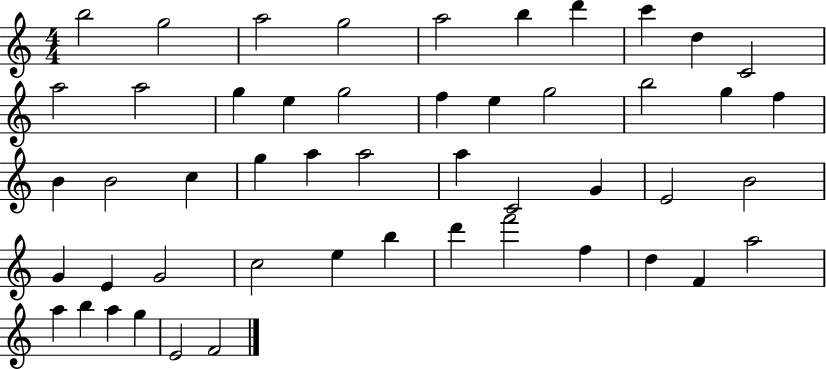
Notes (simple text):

B5/h G5/h A5/h G5/h A5/h B5/q D6/q C6/q D5/q C4/h A5/h A5/h G5/q E5/q G5/h F5/q E5/q G5/h B5/h G5/q F5/q B4/q B4/h C5/q G5/q A5/q A5/h A5/q C4/h G4/q E4/h B4/h G4/q E4/q G4/h C5/h E5/q B5/q D6/q F6/h F5/q D5/q F4/q A5/h A5/q B5/q A5/q G5/q E4/h F4/h